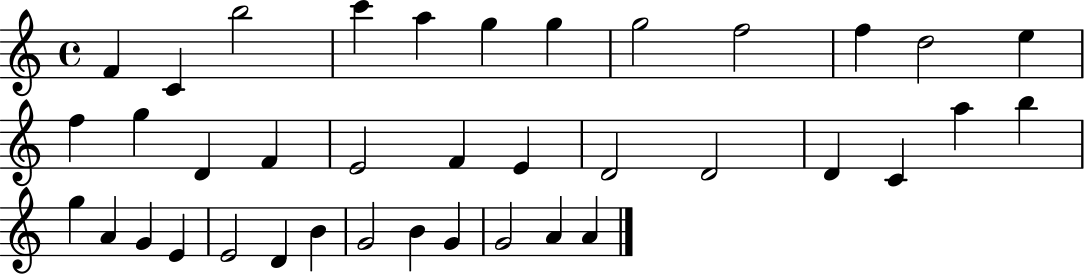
F4/q C4/q B5/h C6/q A5/q G5/q G5/q G5/h F5/h F5/q D5/h E5/q F5/q G5/q D4/q F4/q E4/h F4/q E4/q D4/h D4/h D4/q C4/q A5/q B5/q G5/q A4/q G4/q E4/q E4/h D4/q B4/q G4/h B4/q G4/q G4/h A4/q A4/q